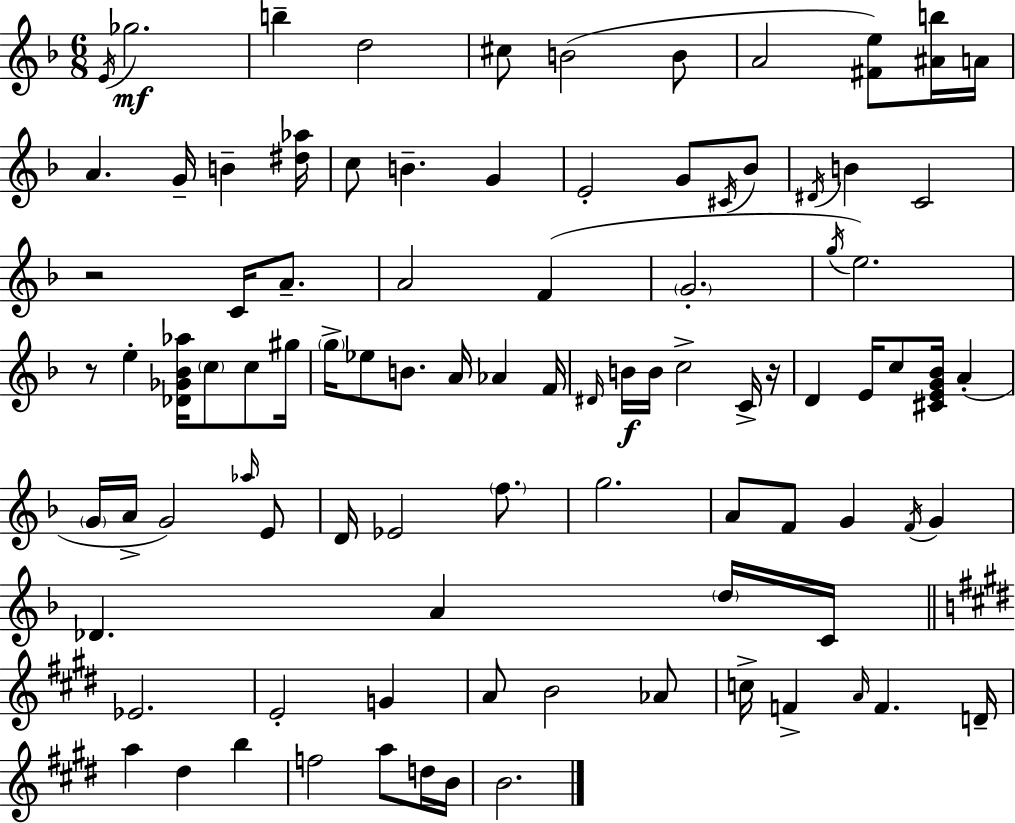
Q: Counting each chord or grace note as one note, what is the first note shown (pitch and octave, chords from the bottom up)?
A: E4